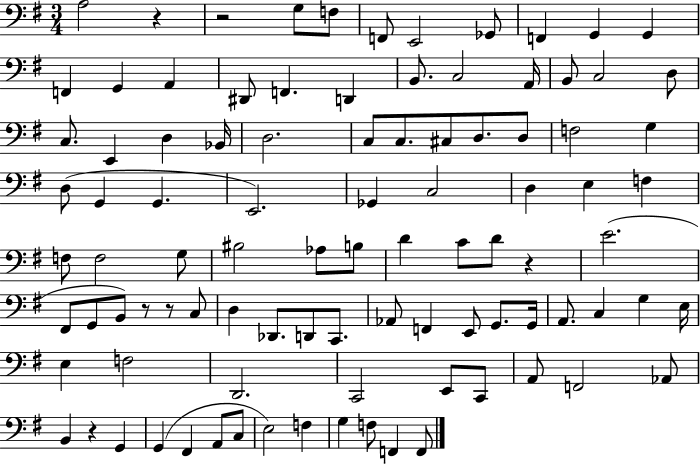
A3/h R/q R/h G3/e F3/e F2/e E2/h Gb2/e F2/q G2/q G2/q F2/q G2/q A2/q D#2/e F2/q. D2/q B2/e. C3/h A2/s B2/e C3/h D3/e C3/e. E2/q D3/q Bb2/s D3/h. C3/e C3/e. C#3/e D3/e. D3/e F3/h G3/q D3/e G2/q G2/q. E2/h. Gb2/q C3/h D3/q E3/q F3/q F3/e F3/h G3/e B#3/h Ab3/e B3/e D4/q C4/e D4/e R/q E4/h. F#2/e G2/e B2/e R/e R/e C3/e D3/q Db2/e. D2/e C2/e. Ab2/e F2/q E2/e G2/e. G2/s A2/e. C3/q G3/q E3/s E3/q F3/h D2/h. C2/h E2/e C2/e A2/e F2/h Ab2/e B2/q R/q G2/q G2/q F#2/q A2/e C3/e E3/h F3/q G3/q F3/e F2/q F2/e